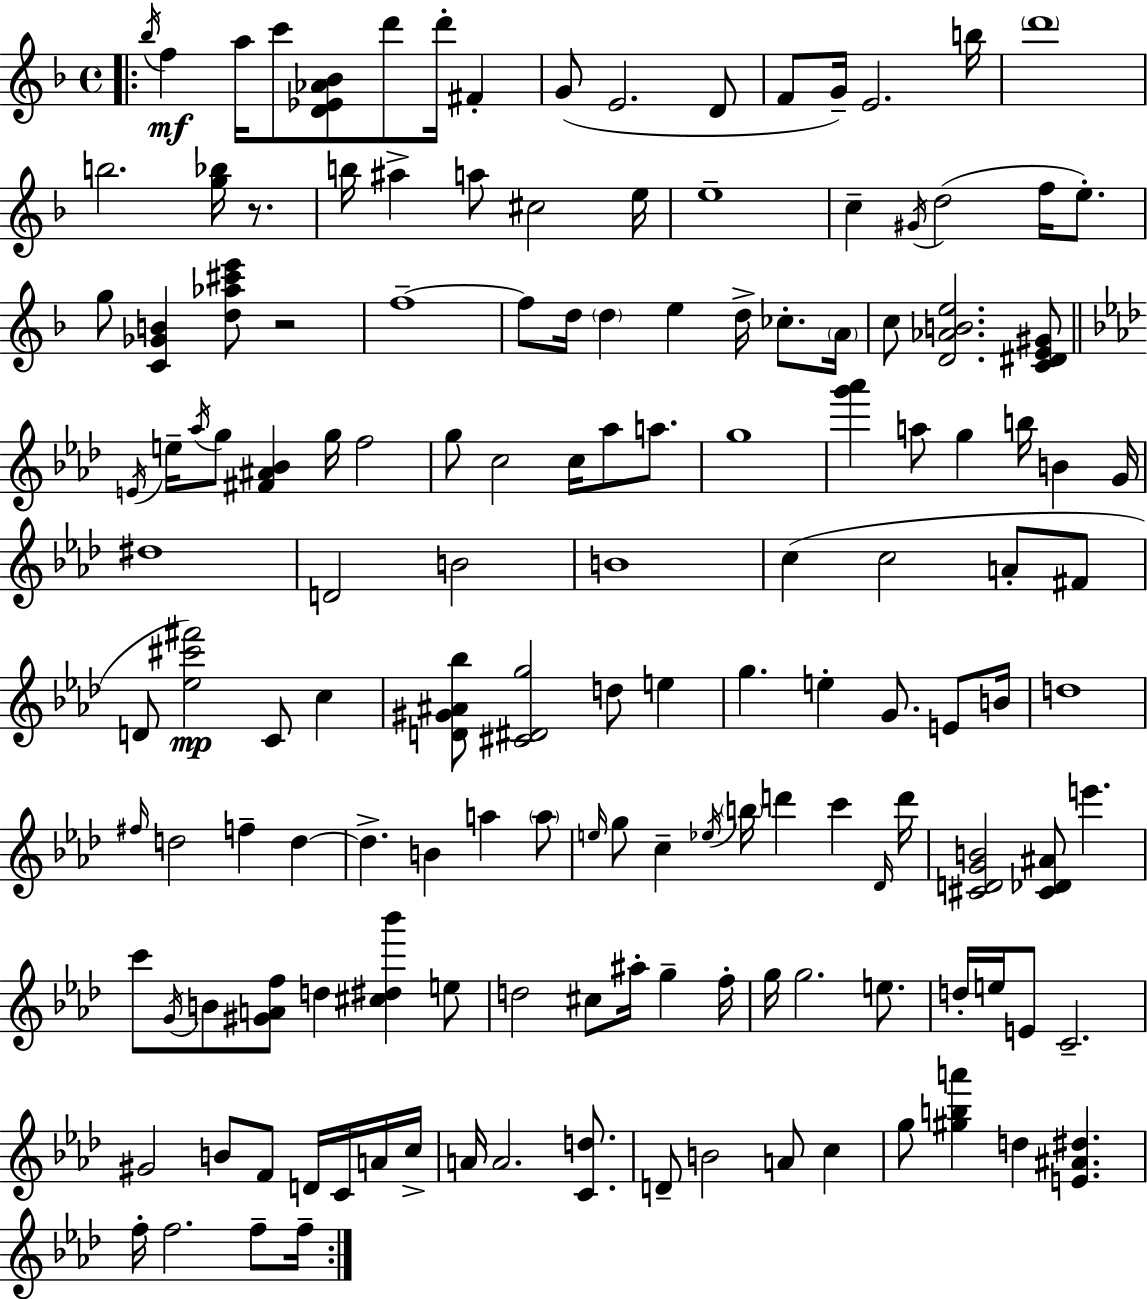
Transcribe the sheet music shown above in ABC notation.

X:1
T:
M:C
L:1/8
K:Dm
|: {/b/2} !mf!f2 a/2 c' [D_E_AB] d' .d'/2 .^F2 | (G E6 D | F !tenuto!G/2) E6 =b/2 | d'8 |
=b6 [g_b]/2 z3/2 | =b/2 !accent!^a2 =a ^c4 e/2 | !tenuto!e8 | !tenuto!c2 {/^G/2} (d4 f/2 .e3/2) |
g [C_G=B]2 [d_a^c'e'] z4 | !tenuto!f8- | f d/2 d2 e2 !accent!d/2 ._c3/2 A/2 | c [D_A=Be]6 [C^DE^G] ||
K:Ab
{/=E/2} !tenuto!=e/2 {/a/2} g [^F^AB]2 g/2 =f4 | g c4 c/2 a =a3/2 | g8 | [g'a']2 =a g2 =b/2 =B2 G/2 |
^d8 | =D4 =B4 | =B8 | (c2 c4 .=A ^F |
=D !mp![e^c'^f']4) =C =c2 | [=D^G^Ab] [^C^D=g]4 =d =e2 | g3 .=e2 G3/2 =E =B/2 | =d8 |
{^f/2} =d4 !tenuto!=f2 =d2- | !accent!=d3 =B2 =a2 =a | {=e/2} g !tenuto!c2 {/_e/2} =b/2 =d'2 c'2 {_D/2} =d'/2 | [^C=DG=B]4 [^C_D^A] =e'3 |
c' {/G/2} =B [^G=Af] =d2 [^c^d_b']2 =e | =d4 ^c .^a/2 !tenuto!g2 .f/2 | g/2 g6 =e3/2 | .=d/2 =e/2 =E !tenuto!C6 |
^G4 =B F =D/2 C/2 =A/2 !accent!c/2 | =A/2 =A6 [C=d]3/2 | !tenuto!=D =B4 =A c2 | g [^g=b=a']2 =d2 [=E^A^d]3 |
.f/2 f6 !tenuto!f !tenuto!f/2 :|